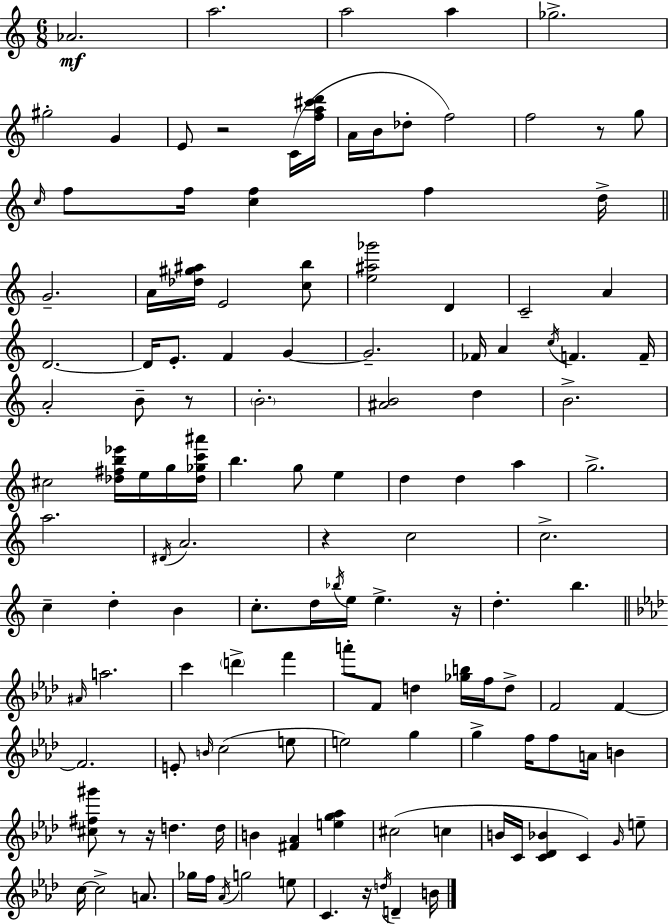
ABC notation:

X:1
T:
M:6/8
L:1/8
K:C
!mf!_A6 | a6 | a4 a2 | !accent!_g6 |
.^g4 =G2 | E z4 (C/2 [fa^c'd']/2 | A/2 B/2 ._d f4) | f4 z g |
{c/2} f f/2 [cf]2 f2 !accent!d/2 ||
K:Am
!tenuto!G6 | A/2 [_d^g^a]/2 E4 [cb] | [e^a_g']4 D2 | !tenuto!C4 A2 |
D6- | D/2 .E3/2 F2 G2- | !tenuto!G6 | _F/2 A2 {/c/2} =F3 !tenuto!=F/2 |
.A4 !tenuto!B z | .B6 | [^AB]4 d2 | !accent!B6 |
^c4 [_d^fb_e']/2 =e/2 g/2 [_d_g=c'^a']/2 | b3 g e2 | d2 d2 a2 | !accent!g6 |
a6 | {/^D/2} A6 | z2 c4 | !accent!c6 |
!tenuto!c2 .d2 B2 | .c3/2 d/2 {/_b/2} e/2 !accent!e3 z/2 | .d3 b3 ||
K:Ab
{^A/2} =a6 | c'2 !accent!=d'2 f'2 | .=a' F =d2 [_g=b]/2 f/2 !accent!=d | F4 F2- |
F6 | .=E {=B/2} (c4 =e | =e4) g2 | !accent!g2 f/2 f =A/2 =B2 |
[^c^f^g'] z z/2 =d3 =d/2 | =B2 [^FA]2 [=ega]2 | (^c4 =c2 | =B/2 C/2 [CD_B]2 C2) {G/2} !tenuto!=e |
c/2- !accent!c4 =A3/2 | _g/2 f/2 {/A/2} =g4 =e | C3 z/2 {/=d/2} !tenuto!=D2 =B/2 |]